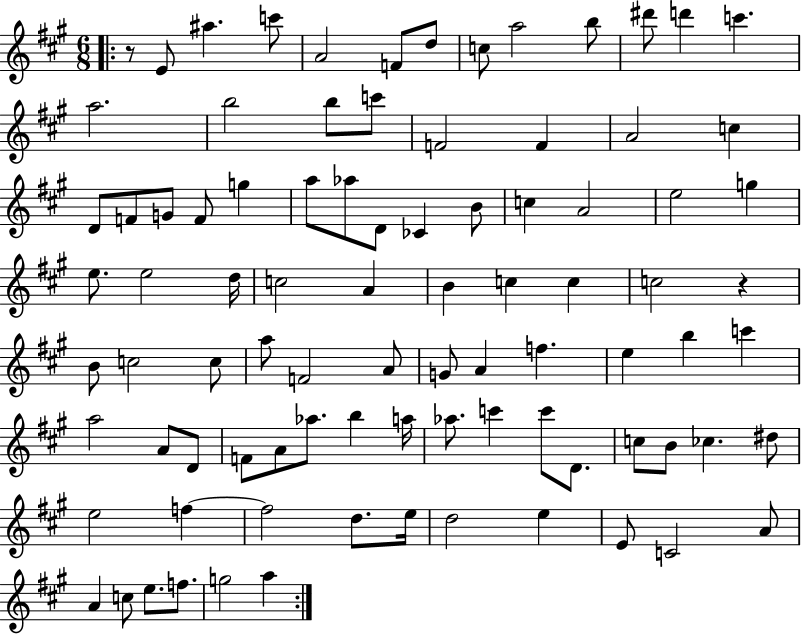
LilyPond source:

{
  \clef treble
  \numericTimeSignature
  \time 6/8
  \key a \major
  \repeat volta 2 { \bar ".|:" r8 e'8 ais''4. c'''8 | a'2 f'8 d''8 | c''8 a''2 b''8 | dis'''8 d'''4 c'''4. | \break a''2. | b''2 b''8 c'''8 | f'2 f'4 | a'2 c''4 | \break d'8 f'8 g'8 f'8 g''4 | a''8 aes''8 d'8 ces'4 b'8 | c''4 a'2 | e''2 g''4 | \break e''8. e''2 d''16 | c''2 a'4 | b'4 c''4 c''4 | c''2 r4 | \break b'8 c''2 c''8 | a''8 f'2 a'8 | g'8 a'4 f''4. | e''4 b''4 c'''4 | \break a''2 a'8 d'8 | f'8 a'8 aes''8. b''4 a''16 | aes''8. c'''4 c'''8 d'8. | c''8 b'8 ces''4. dis''8 | \break e''2 f''4~ | f''2 d''8. e''16 | d''2 e''4 | e'8 c'2 a'8 | \break a'4 c''8 e''8. f''8. | g''2 a''4 | }
}